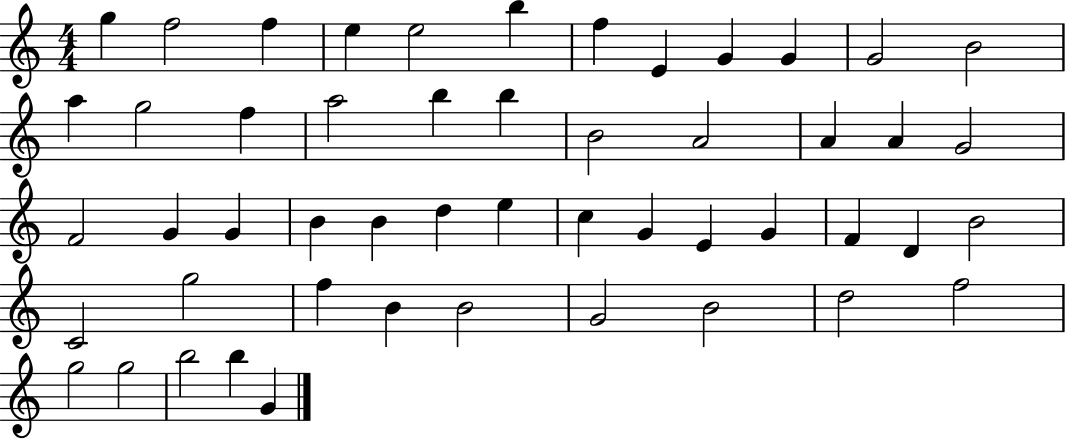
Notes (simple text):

G5/q F5/h F5/q E5/q E5/h B5/q F5/q E4/q G4/q G4/q G4/h B4/h A5/q G5/h F5/q A5/h B5/q B5/q B4/h A4/h A4/q A4/q G4/h F4/h G4/q G4/q B4/q B4/q D5/q E5/q C5/q G4/q E4/q G4/q F4/q D4/q B4/h C4/h G5/h F5/q B4/q B4/h G4/h B4/h D5/h F5/h G5/h G5/h B5/h B5/q G4/q